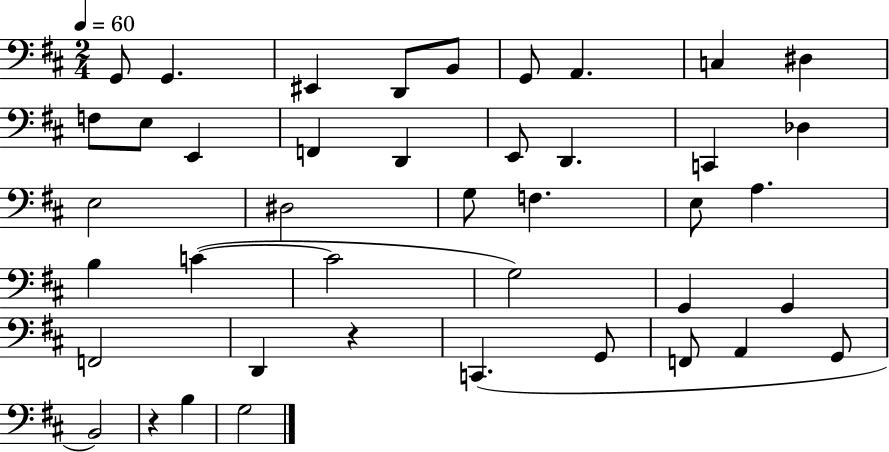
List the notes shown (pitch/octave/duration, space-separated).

G2/e G2/q. E#2/q D2/e B2/e G2/e A2/q. C3/q D#3/q F3/e E3/e E2/q F2/q D2/q E2/e D2/q. C2/q Db3/q E3/h D#3/h G3/e F3/q. E3/e A3/q. B3/q C4/q C4/h G3/h G2/q G2/q F2/h D2/q R/q C2/q. G2/e F2/e A2/q G2/e B2/h R/q B3/q G3/h